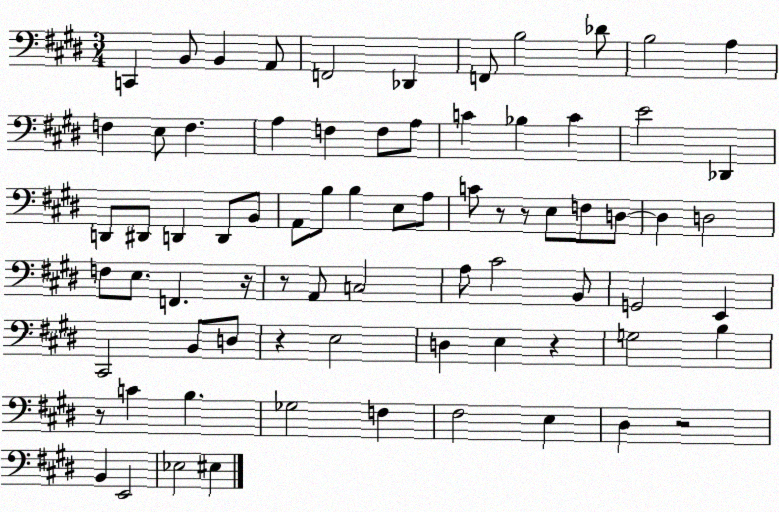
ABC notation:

X:1
T:
M:3/4
L:1/8
K:E clef=bass
=C,,2 B,, B,,2 A,, | =F,,4 _D,,2 | =F,, B,4 _D | B,4 A,2 |
=F,2 E, =F,3 | A,2 =F,2 =F, A, | =C2 _B,2 =C2 | E4 _D,,2 |
=D,, ^D,, =D,,2 =D,, B,, | A,, B, B,2 E, A, | =C z z E, =F, =D,- | =D,2 =D,4 |
=F, E,3/2 =F,,3 z/2 | z A,, =C,4 | A, C4 B,, | =G,,4 E,,2 |
C,,4 B,, =D, | z2 E,4 | =D,2 E,2 z2 | =G,4 B,2 |
z =C2 B,3 | _G,4 =F,2 | F,4 E,2 | D,2 z4 |
B,,2 E,,4 | _E,4 ^E,2 |]